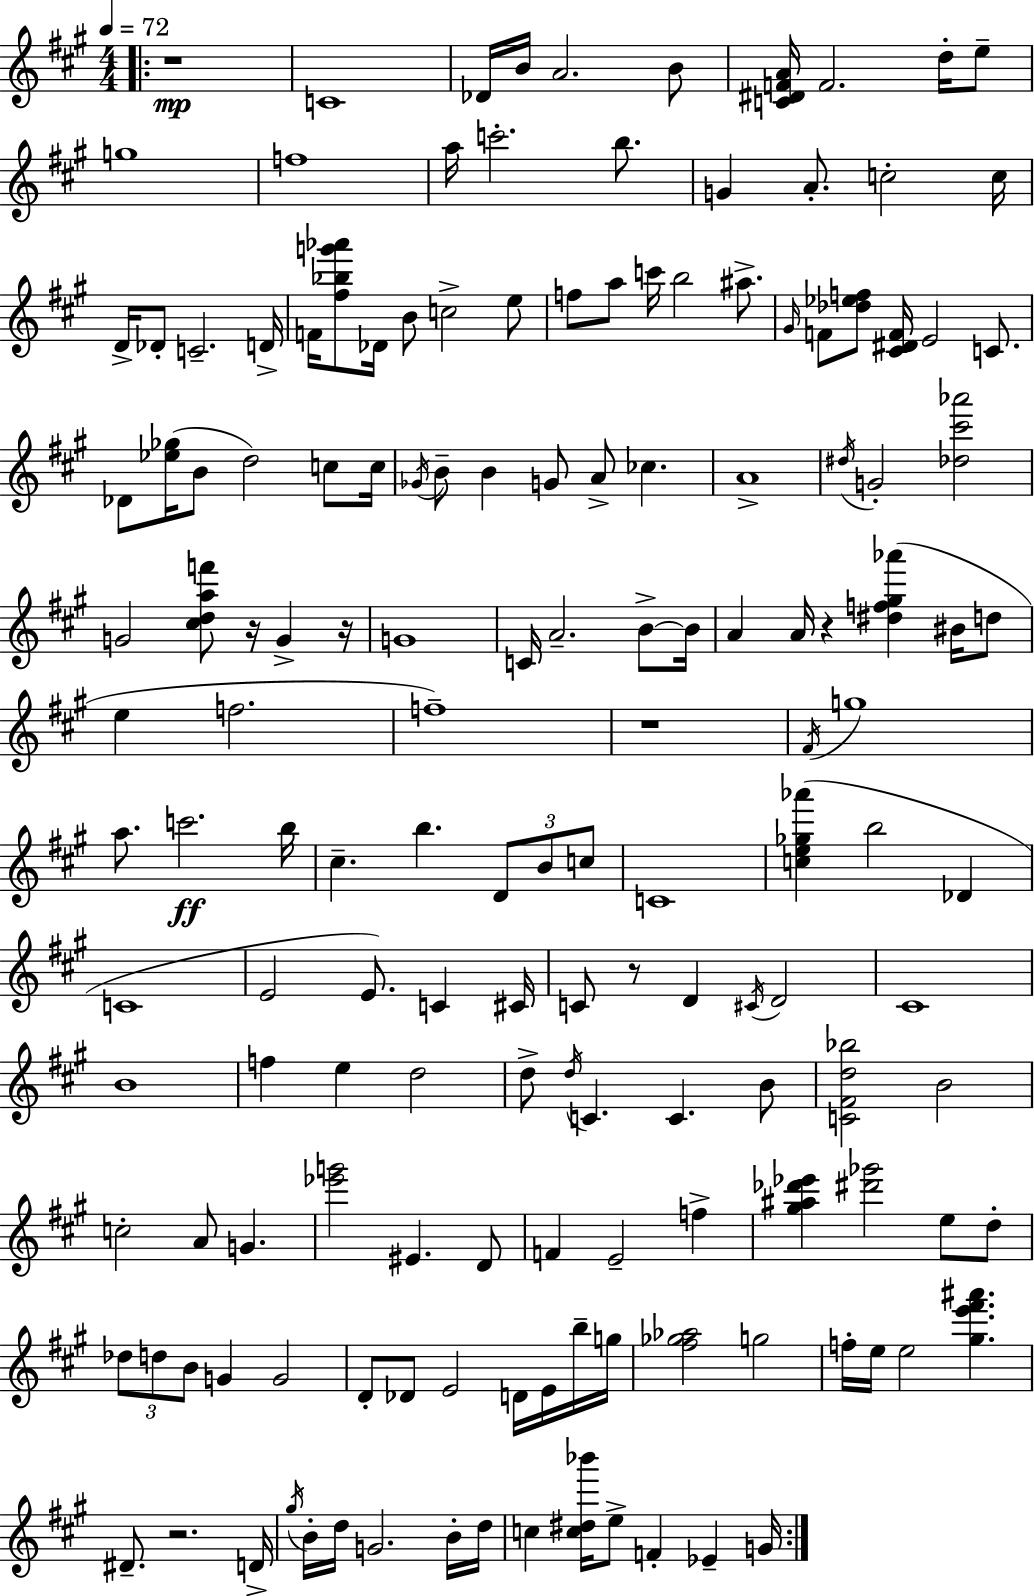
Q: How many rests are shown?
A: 7